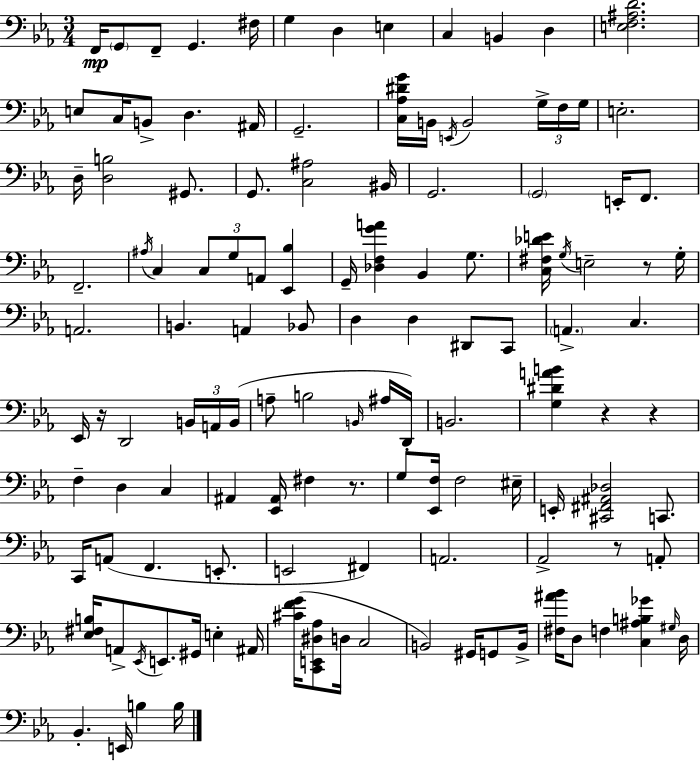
F2/s G2/e F2/e G2/q. F#3/s G3/q D3/q E3/q C3/q B2/q D3/q [E3,F3,A#3,D4]/h. E3/e C3/s B2/e D3/q. A#2/s G2/h. [C3,Ab3,D#4,G4]/s B2/s {E2/s} B2/h 3(G3/s F3/s G3/s) E3/h. D3/s [D3,B3]/h G#2/e. G2/e. [C3,A#3]/h B#2/s G2/h. G2/h E2/s F2/e. F2/h. {A#3/s} C3/q 3(C3/e G3/e A2/e) [Eb2,Bb3]/q G2/s [Db3,F3,G4,A4]/q Bb2/q G3/e. [C3,F#3,Db4,E4]/s {G3/s} E3/h R/e G3/s A2/h. B2/q. A2/q Bb2/e D3/q D3/q D#2/e C2/e A2/q. C3/q. Eb2/s R/s D2/h 3(B2/s A2/s B2/s) A3/e B3/h {B2/s} A#3/s D2/s B2/h. [G3,D#4,A4,B4]/q R/q R/q F3/q D3/q C3/q A#2/q [Eb2,A#2]/s F#3/q R/e. G3/e [Eb2,F3]/s F3/h E#3/s E2/s [C#2,F#2,A#2,Db3]/h C2/e. C2/s A2/e F2/q. E2/e. E2/h F#2/q A2/h. Ab2/h R/e A2/e [Eb3,F#3,B3]/s A2/e {Eb2/s} E2/e. G#2/s E3/q A#2/s [C#4,F4,G4]/s [C2,E2,D#3,Ab3]/e D3/s C3/h B2/h G#2/s G2/e B2/s [F#3,A#4,Bb4]/s D3/e F3/q [C3,A#3,B3,Gb4]/q {G#3/s} D3/s Bb2/q. E2/s B3/q B3/s